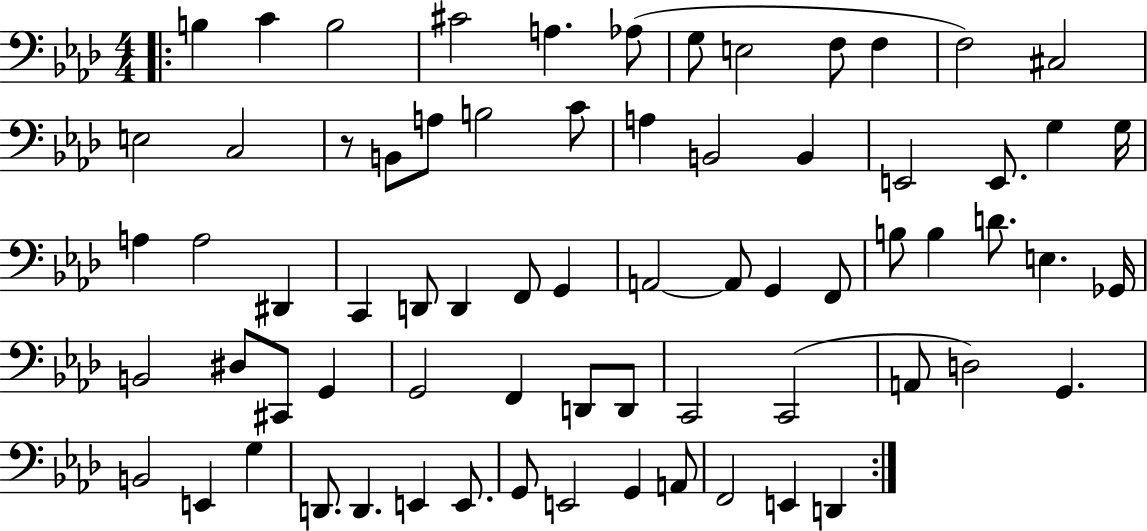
B3/q C4/q B3/h C#4/h A3/q. Ab3/e G3/e E3/h F3/e F3/q F3/h C#3/h E3/h C3/h R/e B2/e A3/e B3/h C4/e A3/q B2/h B2/q E2/h E2/e. G3/q G3/s A3/q A3/h D#2/q C2/q D2/e D2/q F2/e G2/q A2/h A2/e G2/q F2/e B3/e B3/q D4/e. E3/q. Gb2/s B2/h D#3/e C#2/e G2/q G2/h F2/q D2/e D2/e C2/h C2/h A2/e D3/h G2/q. B2/h E2/q G3/q D2/e. D2/q. E2/q E2/e. G2/e E2/h G2/q A2/e F2/h E2/q D2/q